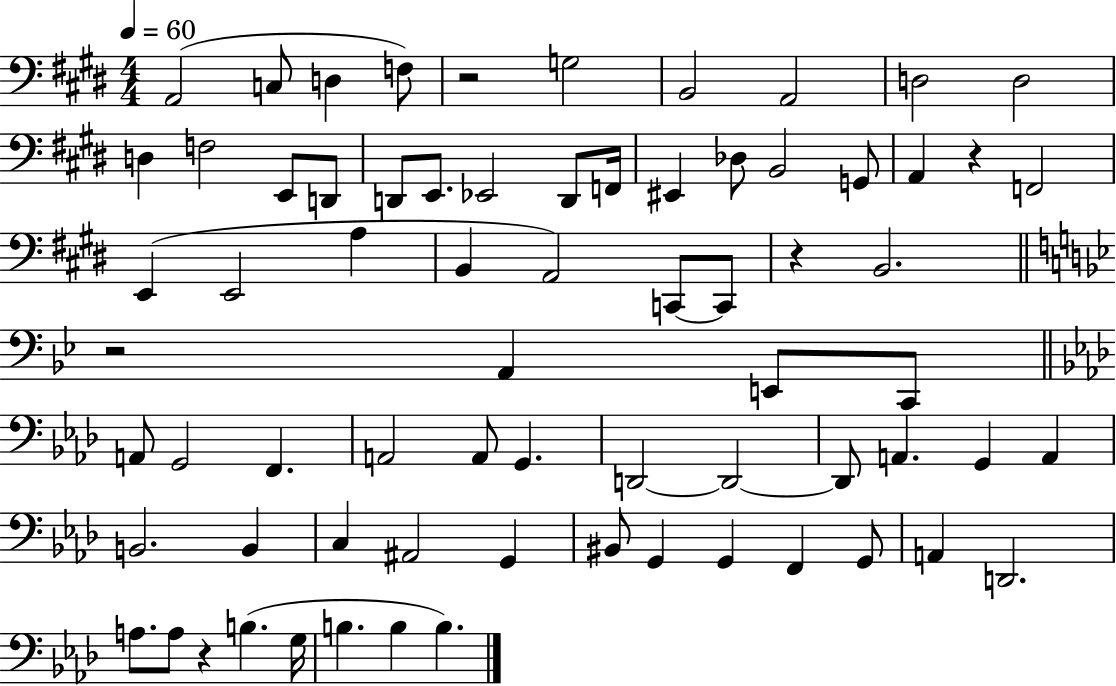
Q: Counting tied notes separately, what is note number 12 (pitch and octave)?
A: E2